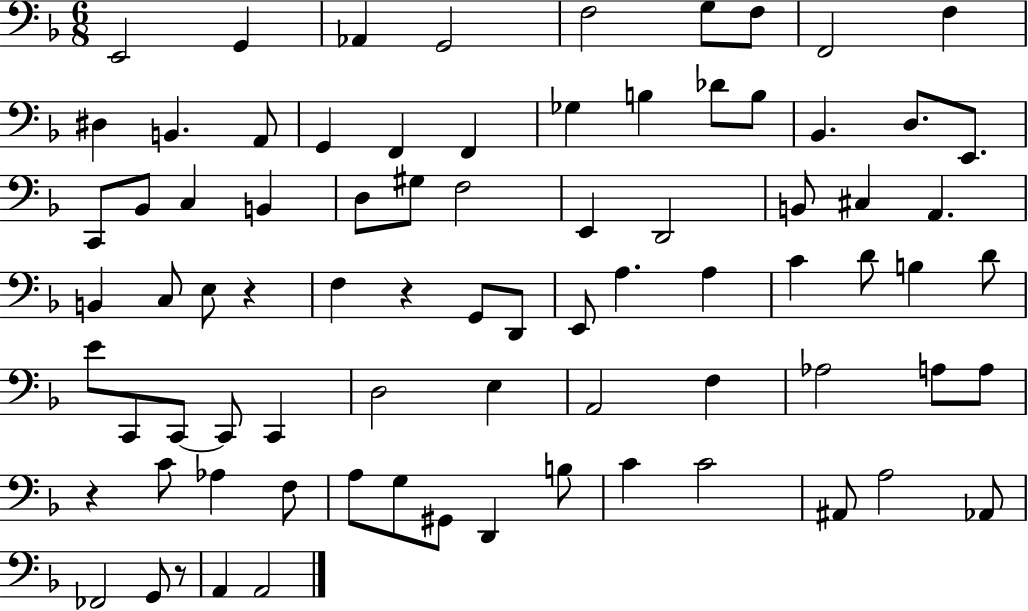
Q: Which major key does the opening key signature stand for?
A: F major